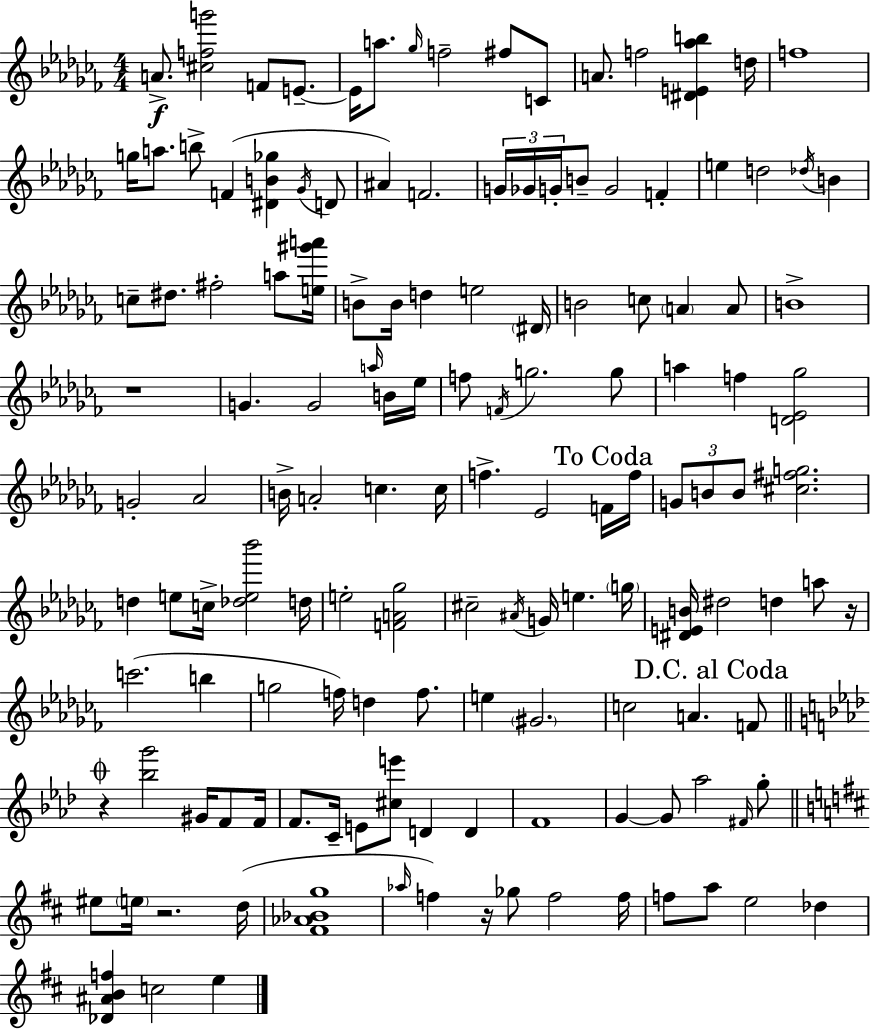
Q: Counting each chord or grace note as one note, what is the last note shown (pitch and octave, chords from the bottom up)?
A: E5